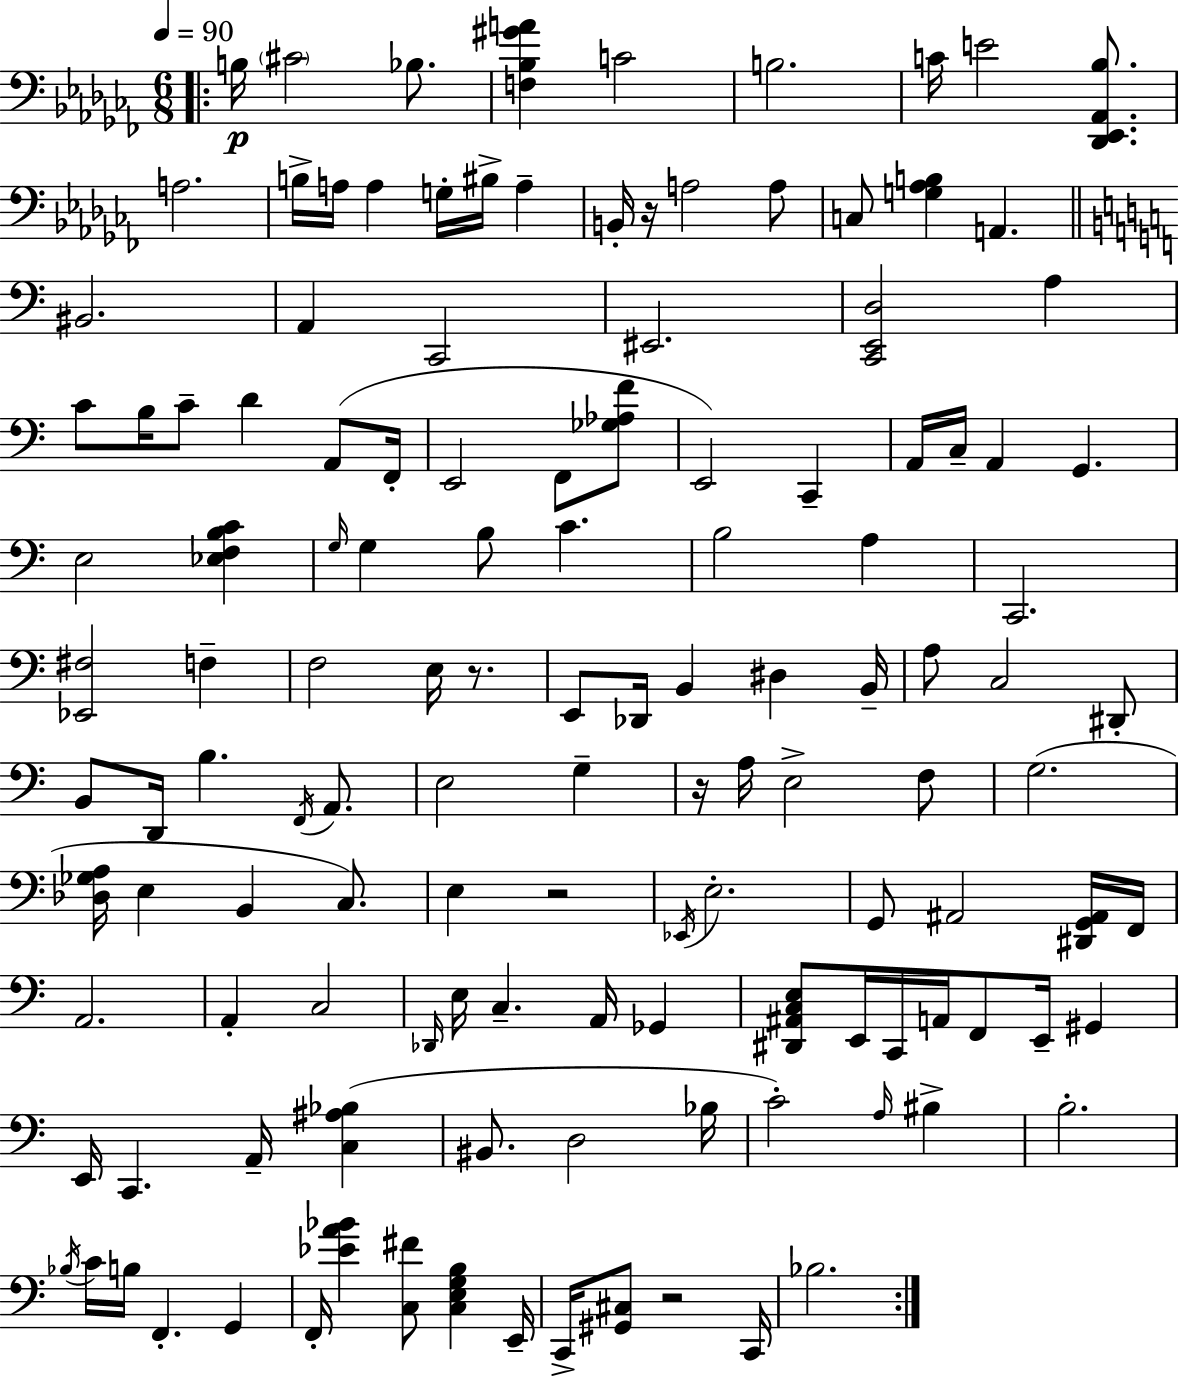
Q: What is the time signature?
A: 6/8